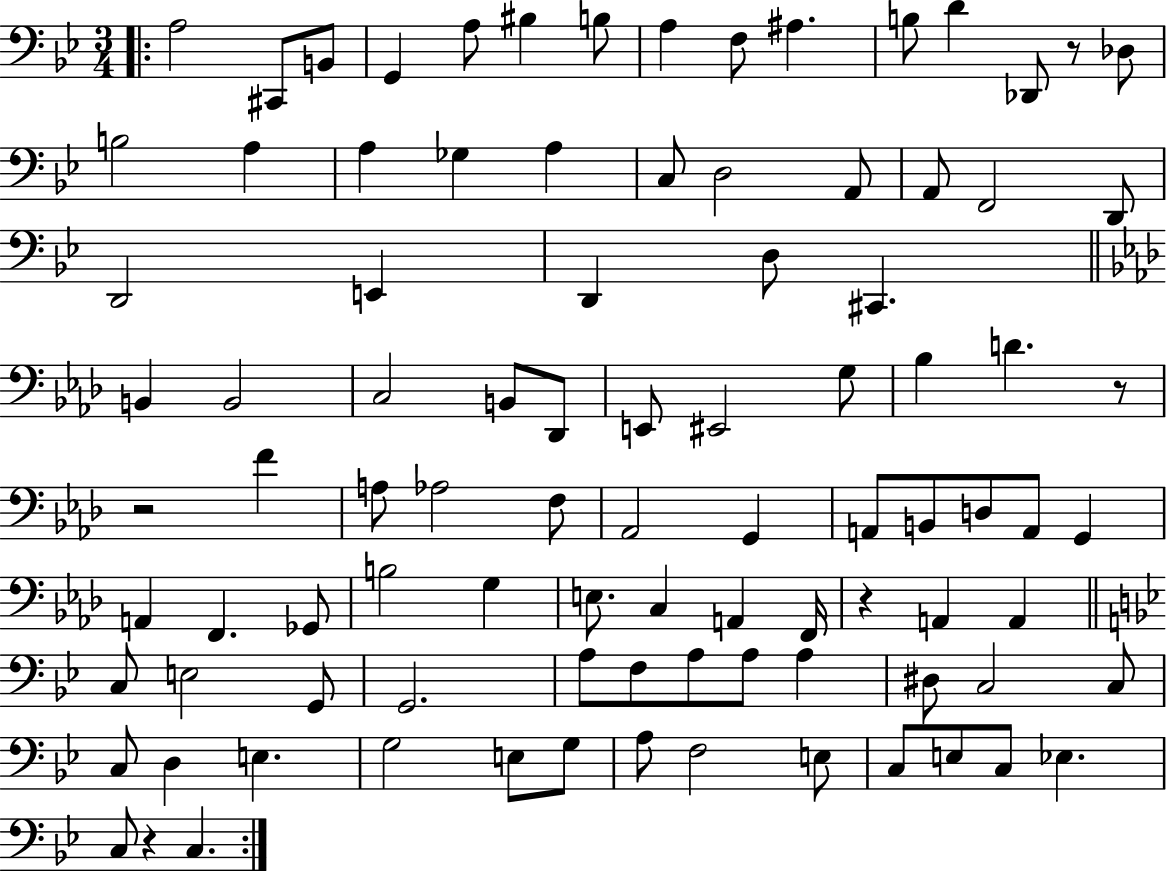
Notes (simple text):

A3/h C#2/e B2/e G2/q A3/e B#3/q B3/e A3/q F3/e A#3/q. B3/e D4/q Db2/e R/e Db3/e B3/h A3/q A3/q Gb3/q A3/q C3/e D3/h A2/e A2/e F2/h D2/e D2/h E2/q D2/q D3/e C#2/q. B2/q B2/h C3/h B2/e Db2/e E2/e E#2/h G3/e Bb3/q D4/q. R/e R/h F4/q A3/e Ab3/h F3/e Ab2/h G2/q A2/e B2/e D3/e A2/e G2/q A2/q F2/q. Gb2/e B3/h G3/q E3/e. C3/q A2/q F2/s R/q A2/q A2/q C3/e E3/h G2/e G2/h. A3/e F3/e A3/e A3/e A3/q D#3/e C3/h C3/e C3/e D3/q E3/q. G3/h E3/e G3/e A3/e F3/h E3/e C3/e E3/e C3/e Eb3/q. C3/e R/q C3/q.